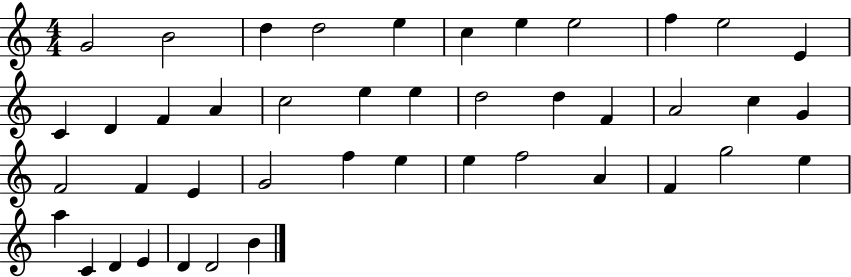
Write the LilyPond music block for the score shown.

{
  \clef treble
  \numericTimeSignature
  \time 4/4
  \key c \major
  g'2 b'2 | d''4 d''2 e''4 | c''4 e''4 e''2 | f''4 e''2 e'4 | \break c'4 d'4 f'4 a'4 | c''2 e''4 e''4 | d''2 d''4 f'4 | a'2 c''4 g'4 | \break f'2 f'4 e'4 | g'2 f''4 e''4 | e''4 f''2 a'4 | f'4 g''2 e''4 | \break a''4 c'4 d'4 e'4 | d'4 d'2 b'4 | \bar "|."
}